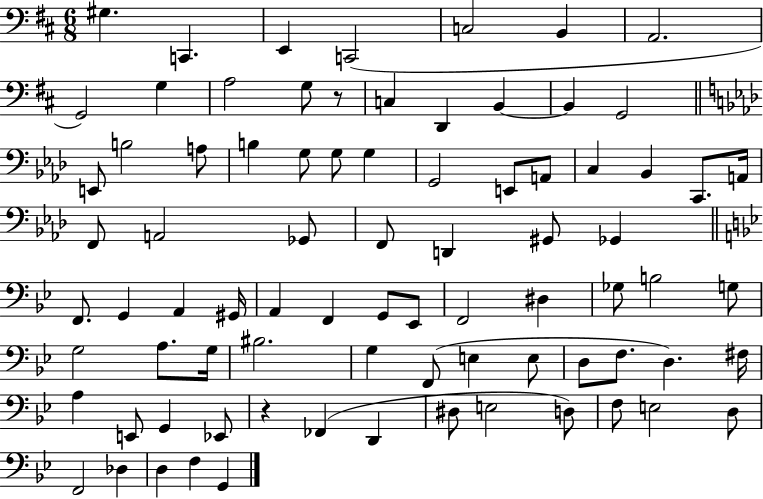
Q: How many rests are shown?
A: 2